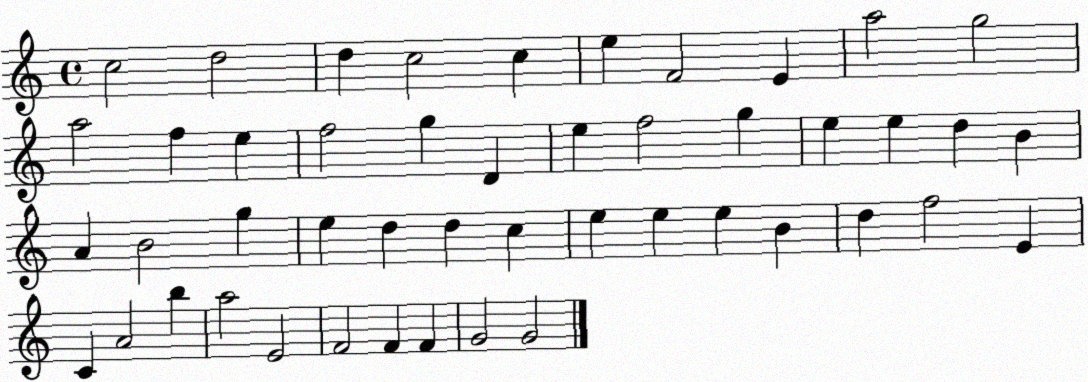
X:1
T:
M:C
L:1/8
K:C
c4 d4 | d2 c4 c2 | e2 F4 E2 | a4 g4 |
a4 f2 e2 | f4 g2 D2 | e2 f4 g2 | e2 e2 d2 B2 |
A2 B4 g2 | e2 d2 d2 c2 | e2 e2 e2 B2 | d2 f4 E2 |
C2 A4 b2 | a4 E4 | F4 F2 F2 | G4 G4 |]